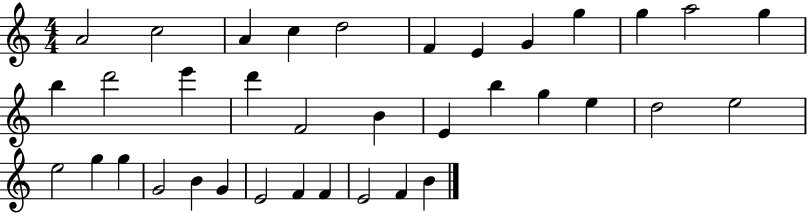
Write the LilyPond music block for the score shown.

{
  \clef treble
  \numericTimeSignature
  \time 4/4
  \key c \major
  a'2 c''2 | a'4 c''4 d''2 | f'4 e'4 g'4 g''4 | g''4 a''2 g''4 | \break b''4 d'''2 e'''4 | d'''4 f'2 b'4 | e'4 b''4 g''4 e''4 | d''2 e''2 | \break e''2 g''4 g''4 | g'2 b'4 g'4 | e'2 f'4 f'4 | e'2 f'4 b'4 | \break \bar "|."
}